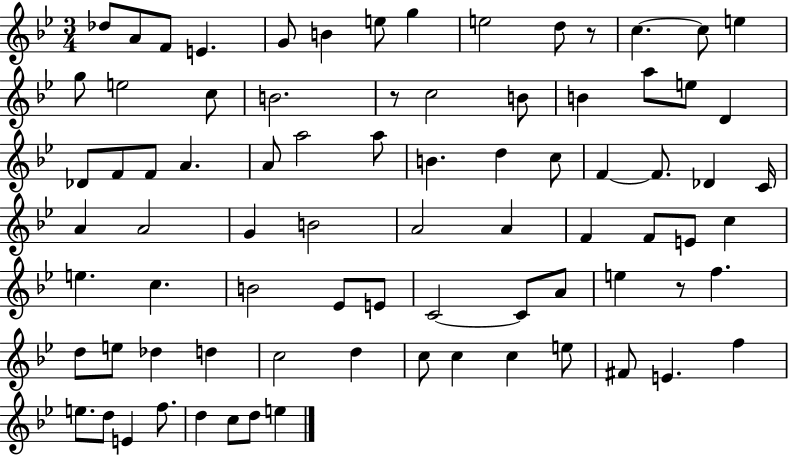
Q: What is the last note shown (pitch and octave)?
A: E5